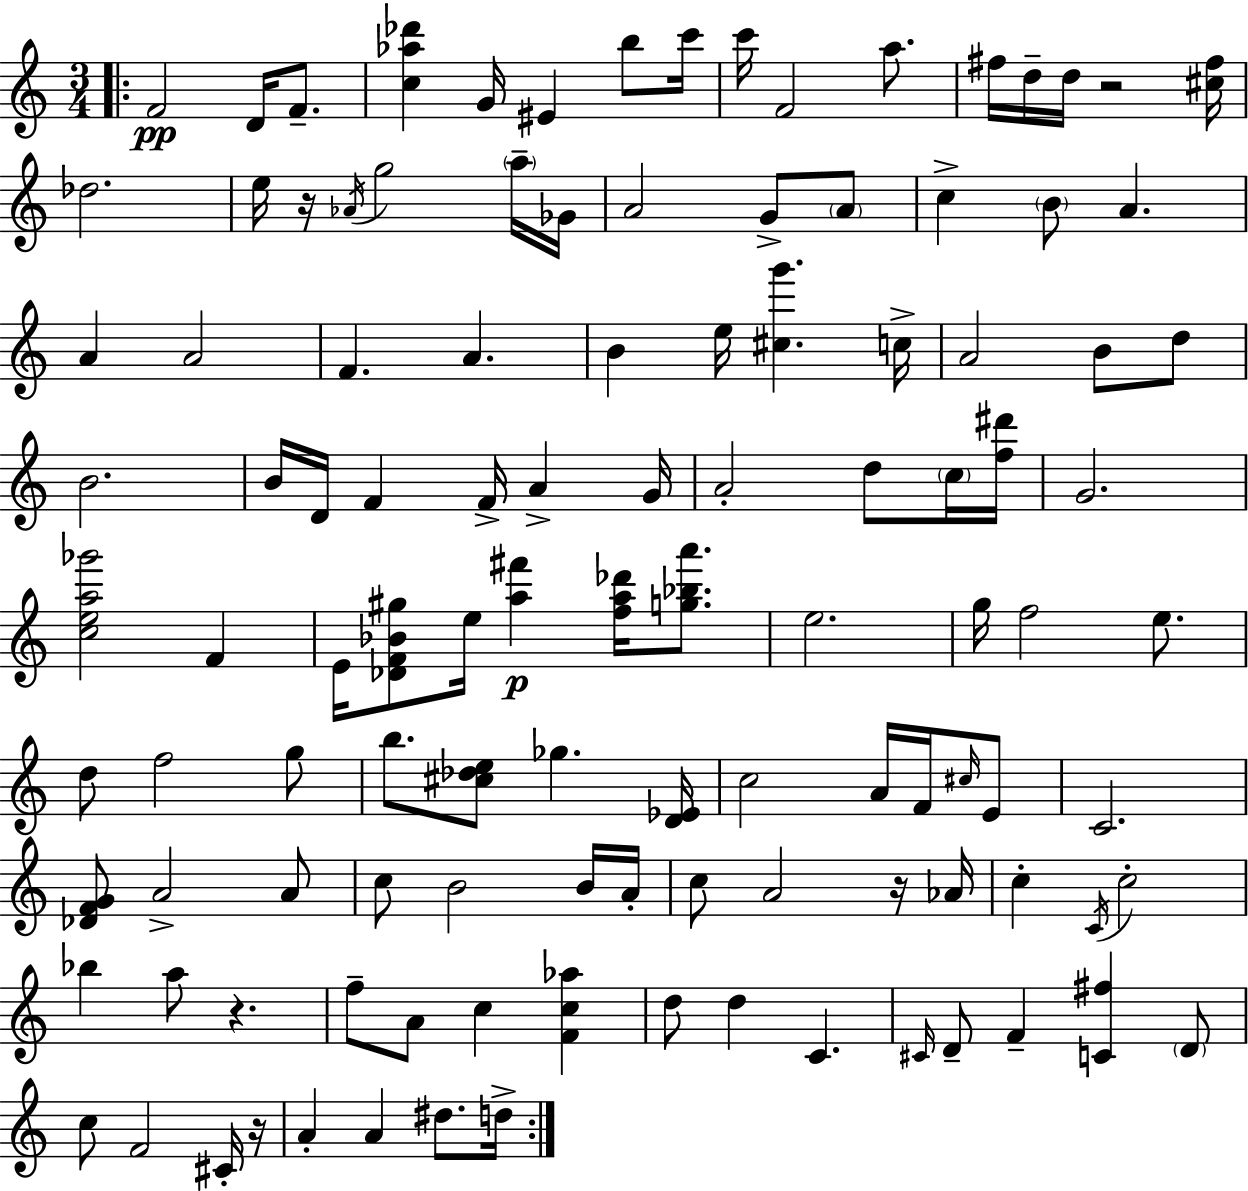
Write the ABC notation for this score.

X:1
T:
M:3/4
L:1/8
K:Am
|: !pp!F4 D/2 !tenuto!F3/2 | [c_a_d']2 G/2 ^E2 b c'/2 | c'/2 F4 a3/2 | ^f/2 !tenuto!d/2 d/2 z4 [^c^f]/2 |
_d6 | e/2 z/2 {/_A/2} g4 !tenuto!=a/2 _G/2 | A4 !accent!G A | !accent!c2 B A3 |
A2 A4 | F3 A3 | B2 e/2 [^cg']3 !accent!=c/2 | A4 B d |
B6 | B/2 D/2 F2 !accent!F/2 !accent!A2 G/2 | .A4 d c/2 [f^d']/2 | G6 |
[cea_g']4 F2 | E/2 [_DF_B^g] e/2 !p![a^f']2 [=fa_d']/2 [=g_ba']3/2 | e6 | g/2 f4 e3/2 |
d f4 g | b3/2 [^c_de] _g3 [=D_E]/2 | c4 A/2 F/2 {^c/2} E | C6 |
[_DFG] !accent!A4 A | c B4 B/2 .A/2 | c A4 z/2 _A/2 | .c2 {/C/2} .c4 |
_b2 a z3 | !tenuto!f A c2 [Fc_a]2 | d d2 C3 | {^C/2} !tenuto!D !tenuto!F2 [=C^f]2 D |
c F4 .^C/2 z/2 | .A2 A2 ^d3/2 !accent!=d/2 :|